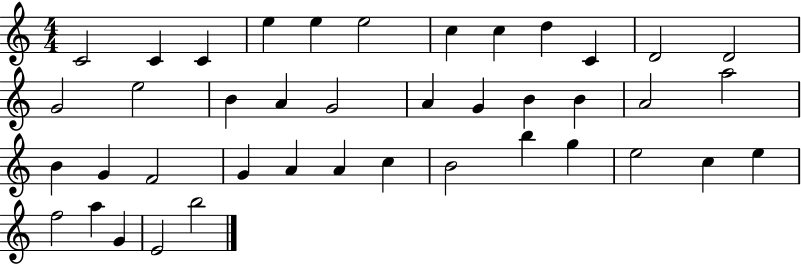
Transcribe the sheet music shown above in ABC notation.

X:1
T:
M:4/4
L:1/8
K:C
C4 C2 C2 | e2 e2 e4 | c2 c2 d2 C2 | D4 D4 |
G4 e4 | B2 A2 G4 | A2 G2 B2 B2 | A4 a4 |
B2 G2 F4 | G2 A2 A2 c2 | B4 b2 g2 | e4 c2 e2 |
f4 a2 G2 | E4 b4 |]